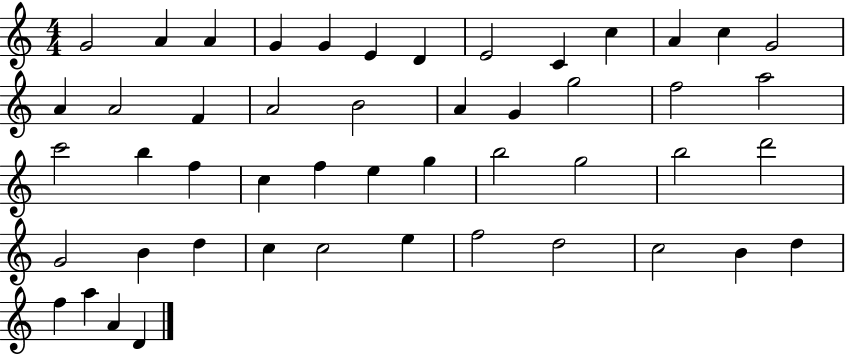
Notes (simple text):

G4/h A4/q A4/q G4/q G4/q E4/q D4/q E4/h C4/q C5/q A4/q C5/q G4/h A4/q A4/h F4/q A4/h B4/h A4/q G4/q G5/h F5/h A5/h C6/h B5/q F5/q C5/q F5/q E5/q G5/q B5/h G5/h B5/h D6/h G4/h B4/q D5/q C5/q C5/h E5/q F5/h D5/h C5/h B4/q D5/q F5/q A5/q A4/q D4/q